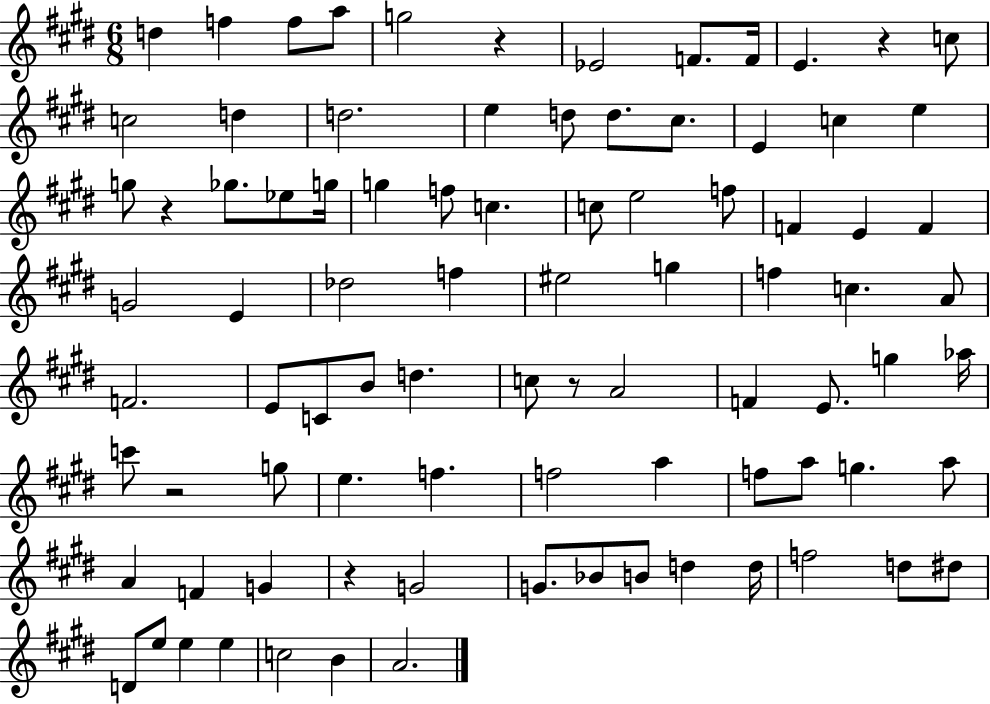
X:1
T:
M:6/8
L:1/8
K:E
=d2 =f2 =f a | =g4 z2 | _E4 =F3/2 =F/2 | E3 z2 =c |
=c4 =d2 | =d6 | e2 =d =d3/2 c3/2 | E2 =c2 e2 |
=g z2 _g3/2 _e =g/2 | =g2 =f =c3 | =c e4 =f | =F2 E2 =F2 |
=G4 E2 | _d4 =f2 | ^e4 =g2 | =f2 =c3 A |
=F6 | E =C B =d3 | =c z A4 | =F2 E3/2 =g2 _a/2 |
=c' z4 =g | e3 =f3 | =f4 a2 | =f a =g3 a |
A2 =F2 =G2 | z2 =G4 | =G3/2 _B =B =d2 =d/2 | =f4 =d ^d |
=D e e2 e2 | =c4 B2 | A6 |]